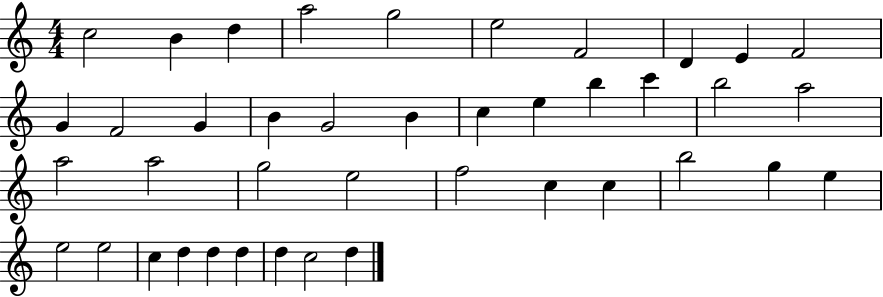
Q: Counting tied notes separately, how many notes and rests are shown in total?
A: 41